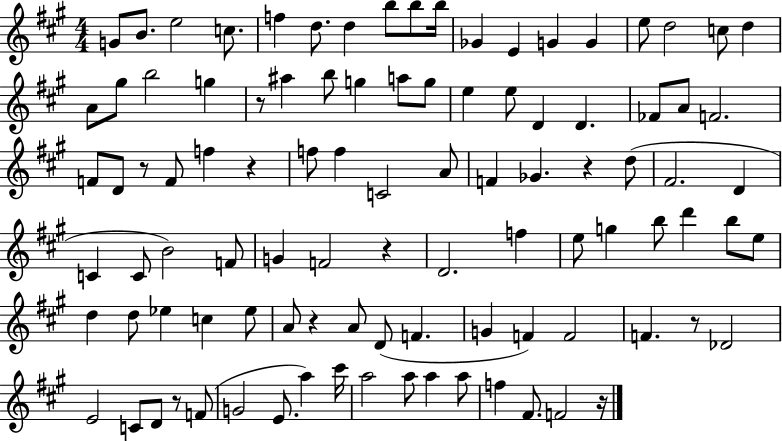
G4/e B4/e. E5/h C5/e. F5/q D5/e. D5/q B5/e B5/e B5/s Gb4/q E4/q G4/q G4/q E5/e D5/h C5/e D5/q A4/e G#5/e B5/h G5/q R/e A#5/q B5/e G5/q A5/e G5/e E5/q E5/e D4/q D4/q. Fb4/e A4/e F4/h. F4/e D4/e R/e F4/e F5/q R/q F5/e F5/q C4/h A4/e F4/q Gb4/q. R/q D5/e F#4/h. D4/q C4/q C4/e B4/h F4/e G4/q F4/h R/q D4/h. F5/q E5/e G5/q B5/e D6/q B5/e E5/e D5/q D5/e Eb5/q C5/q Eb5/e A4/e R/q A4/e D4/e F4/q. G4/q F4/q F4/h F4/q. R/e Db4/h E4/h C4/e D4/e R/e F4/e G4/h E4/e. A5/q C#6/s A5/h A5/e A5/q A5/e F5/q F#4/e. F4/h R/s